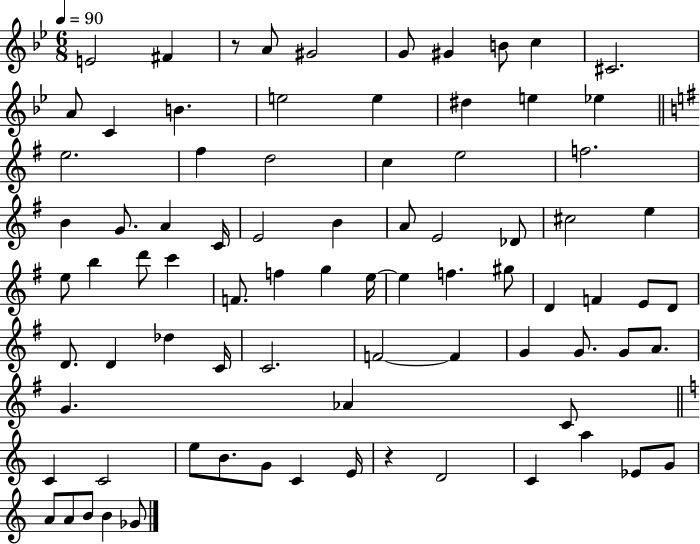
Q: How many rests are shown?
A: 2